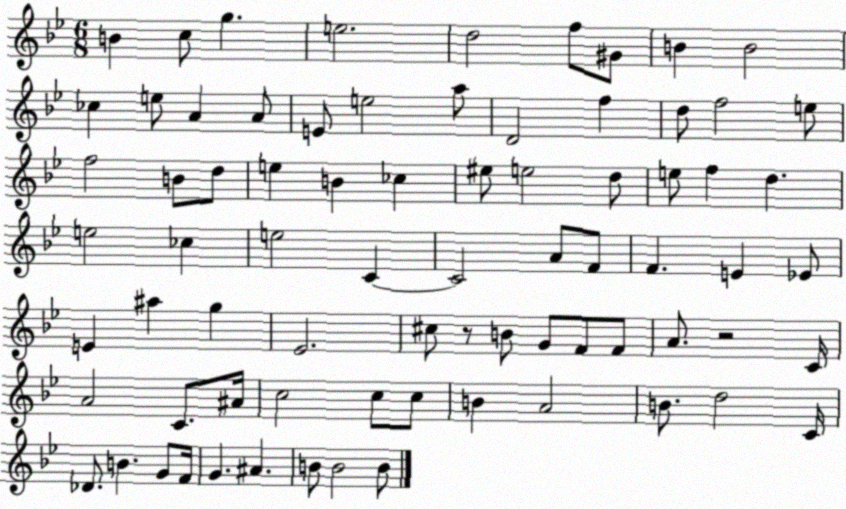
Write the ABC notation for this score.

X:1
T:
M:6/8
L:1/8
K:Bb
=B2 c g3 | =e6 | d4 f ^G | =B2 =B4 |
_c2 =e A2 A | =E =e4 a | D4 f2 | d f4 =e |
f4 =B d | =e2 =B2 _c2 | ^e =e4 d | =e f2 d3 |
=e4 _c2 | =e4 C2- | C4 A F | F3 =E2 _E |
=E2 ^a2 g2 | E6 | ^c z =B G F F | A3/2 z4 C/2 |
A4 C3/2 ^A/2 | c4 c c | =B2 A4 | =B3/2 d4 C/2 |
_D3/2 =B3 G F/2 | G3 ^A3 | =B =B4 =B |]